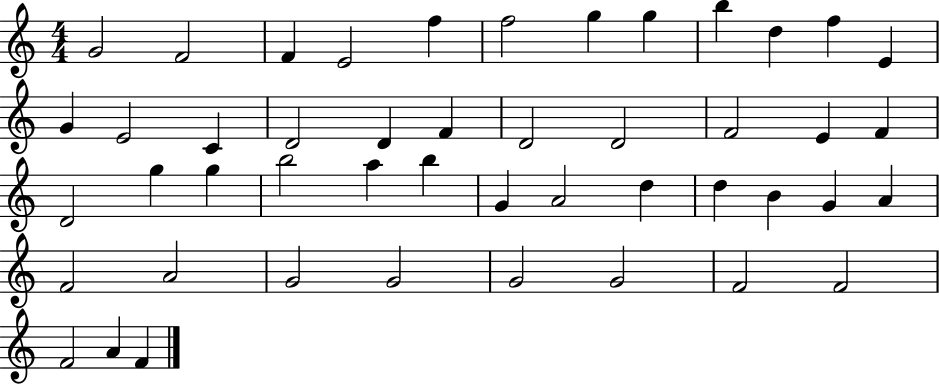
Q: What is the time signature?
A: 4/4